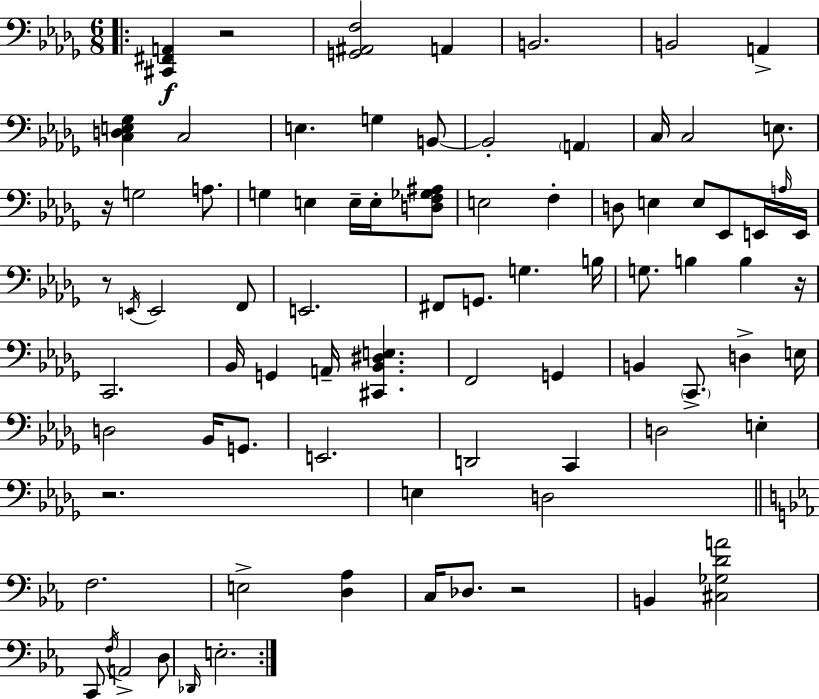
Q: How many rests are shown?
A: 6